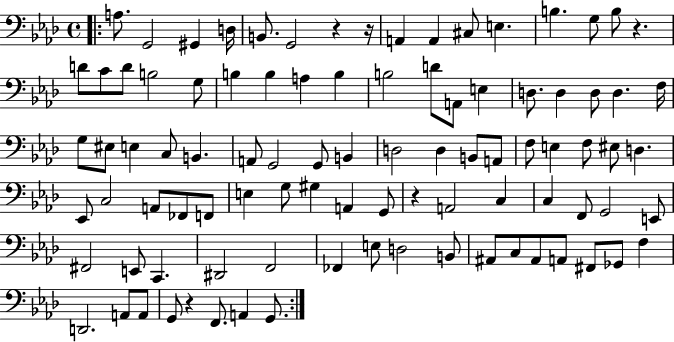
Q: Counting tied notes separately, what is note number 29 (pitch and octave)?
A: D3